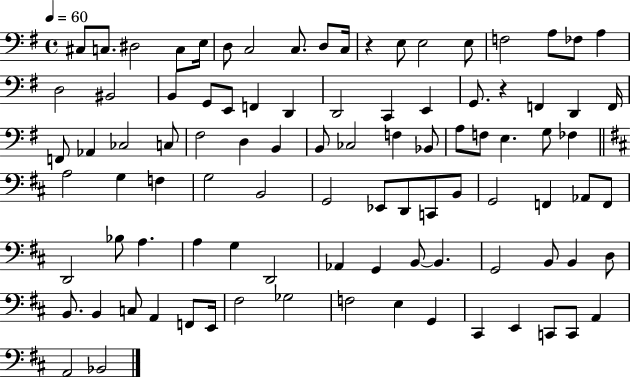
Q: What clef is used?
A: bass